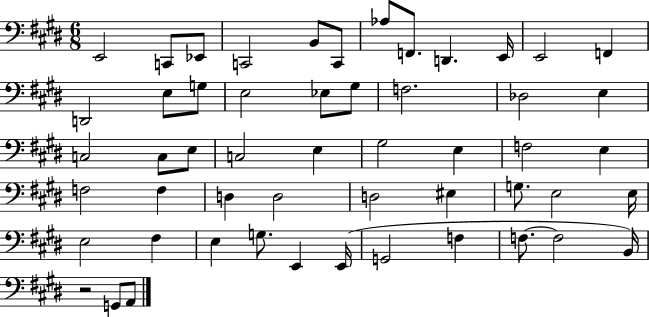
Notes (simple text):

E2/h C2/e Eb2/e C2/h B2/e C2/e Ab3/e F2/e. D2/q. E2/s E2/h F2/q D2/h E3/e G3/e E3/h Eb3/e G#3/e F3/h. Db3/h E3/q C3/h C3/e E3/e C3/h E3/q G#3/h E3/q F3/h E3/q F3/h F3/q D3/q D3/h D3/h E#3/q G3/e. E3/h E3/s E3/h F#3/q E3/q G3/e. E2/q E2/s G2/h F3/q F3/e. F3/h B2/s R/h G2/e A2/e